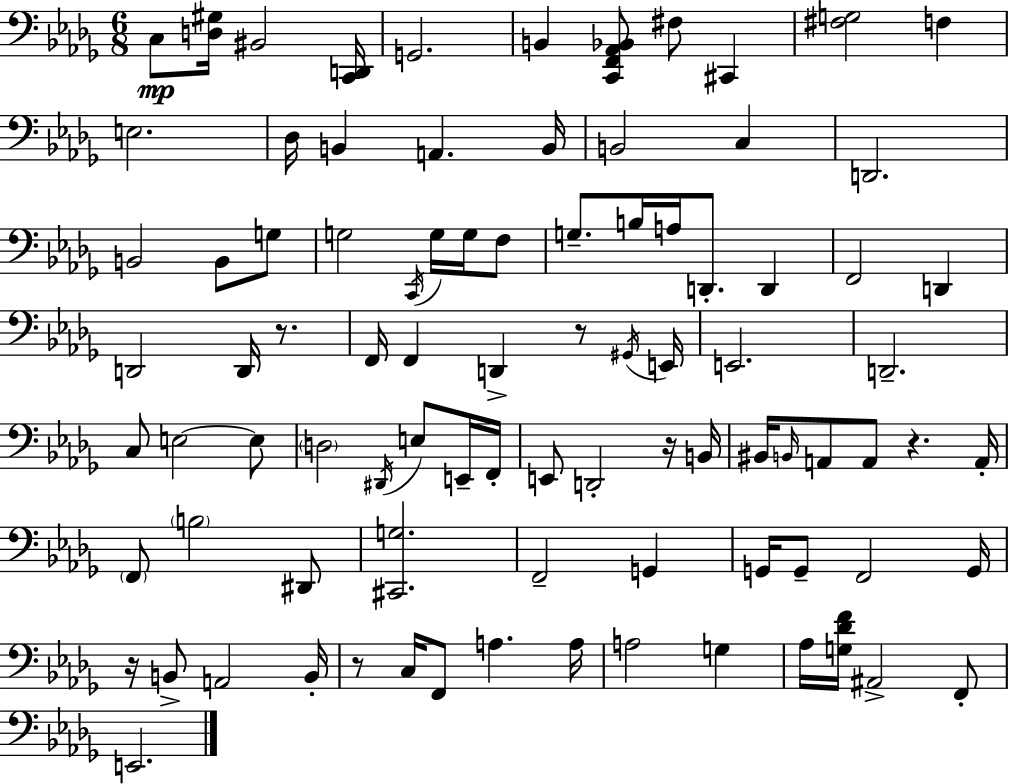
C3/e [D3,G#3]/s B#2/h [C2,D2]/s G2/h. B2/q [C2,F2,Ab2,Bb2]/e F#3/e C#2/q [F#3,G3]/h F3/q E3/h. Db3/s B2/q A2/q. B2/s B2/h C3/q D2/h. B2/h B2/e G3/e G3/h {C2/s} G3/s G3/s F3/e G3/e. B3/s A3/s D2/e. D2/q F2/h D2/q D2/h D2/s R/e. F2/s F2/q D2/q R/e {G#2/s} E2/s E2/h. D2/h. C3/e E3/h E3/e D3/h {D#2/s} E3/e E2/s F2/s E2/e D2/h R/s B2/s B#2/s {B2/s} A2/e A2/e R/q. A2/s F2/e B3/h D#2/e [C#2,G3]/h. F2/h G2/q G2/s G2/e F2/h G2/s R/s B2/e A2/h B2/s R/e C3/s F2/e A3/q. A3/s A3/h G3/q Ab3/s [G3,Db4,F4]/s A#2/h F2/e E2/h.